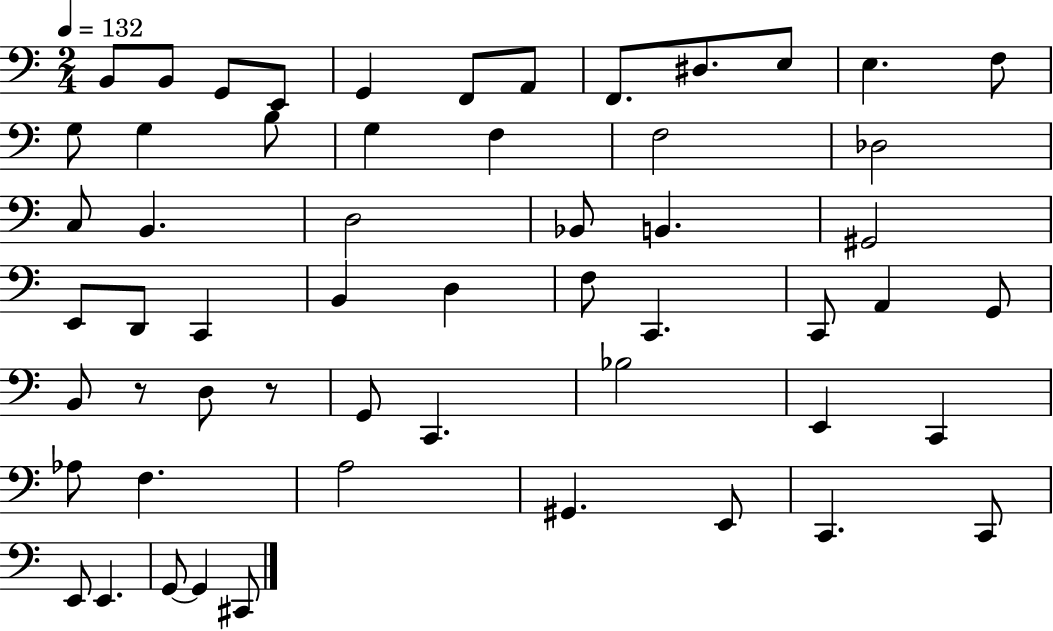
B2/e B2/e G2/e E2/e G2/q F2/e A2/e F2/e. D#3/e. E3/e E3/q. F3/e G3/e G3/q B3/e G3/q F3/q F3/h Db3/h C3/e B2/q. D3/h Bb2/e B2/q. G#2/h E2/e D2/e C2/q B2/q D3/q F3/e C2/q. C2/e A2/q G2/e B2/e R/e D3/e R/e G2/e C2/q. Bb3/h E2/q C2/q Ab3/e F3/q. A3/h G#2/q. E2/e C2/q. C2/e E2/e E2/q. G2/e G2/q C#2/e